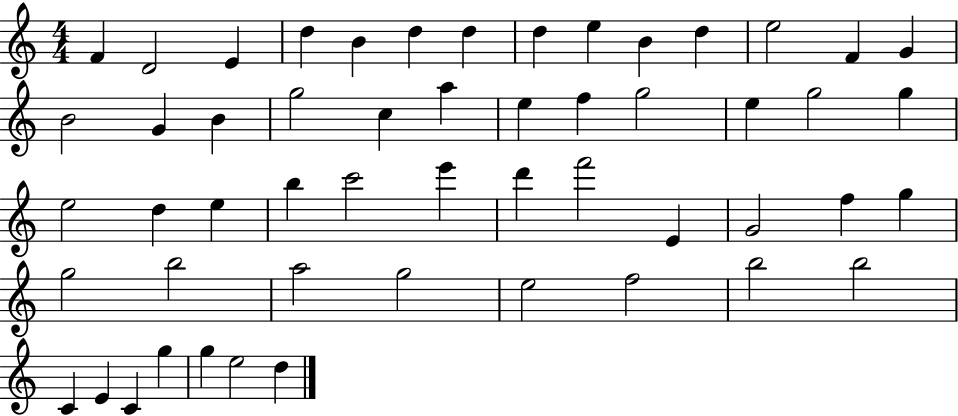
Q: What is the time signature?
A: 4/4